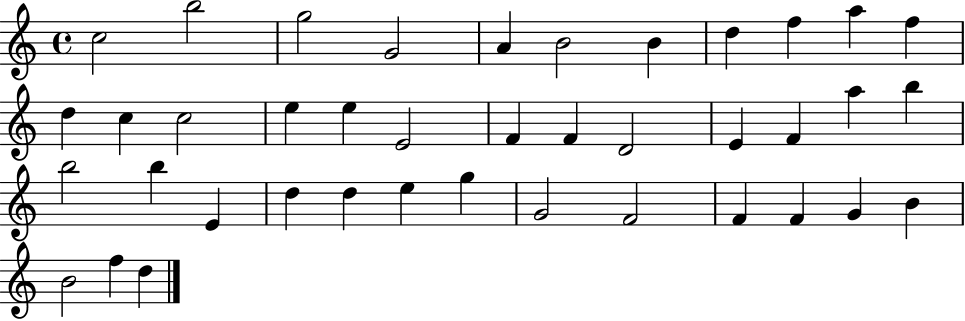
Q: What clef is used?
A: treble